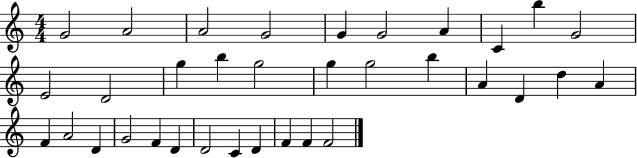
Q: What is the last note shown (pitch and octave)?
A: F4